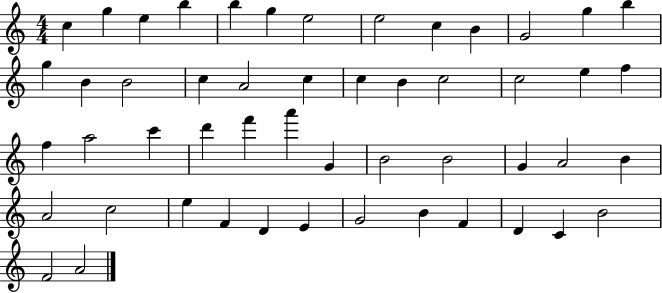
C5/q G5/q E5/q B5/q B5/q G5/q E5/h E5/h C5/q B4/q G4/h G5/q B5/q G5/q B4/q B4/h C5/q A4/h C5/q C5/q B4/q C5/h C5/h E5/q F5/q F5/q A5/h C6/q D6/q F6/q A6/q G4/q B4/h B4/h G4/q A4/h B4/q A4/h C5/h E5/q F4/q D4/q E4/q G4/h B4/q F4/q D4/q C4/q B4/h F4/h A4/h